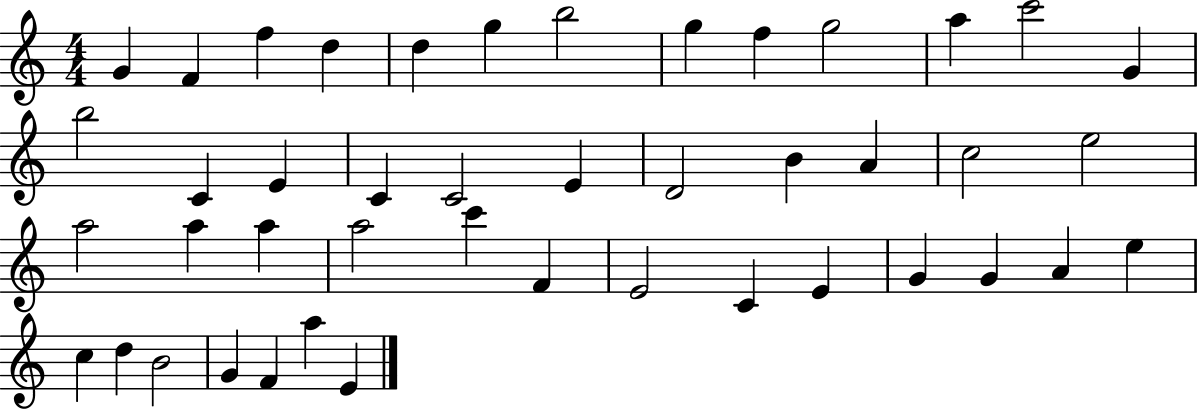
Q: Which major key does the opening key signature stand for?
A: C major